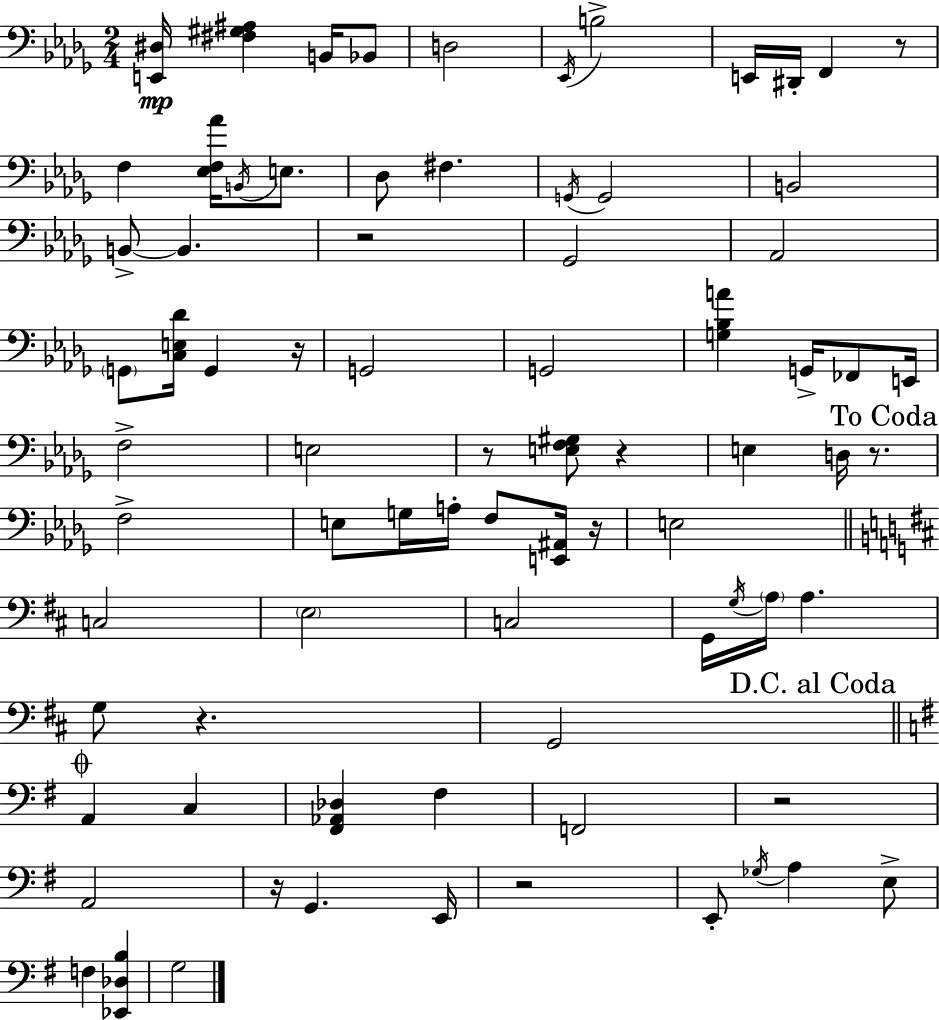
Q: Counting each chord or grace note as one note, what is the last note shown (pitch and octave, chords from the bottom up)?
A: G3